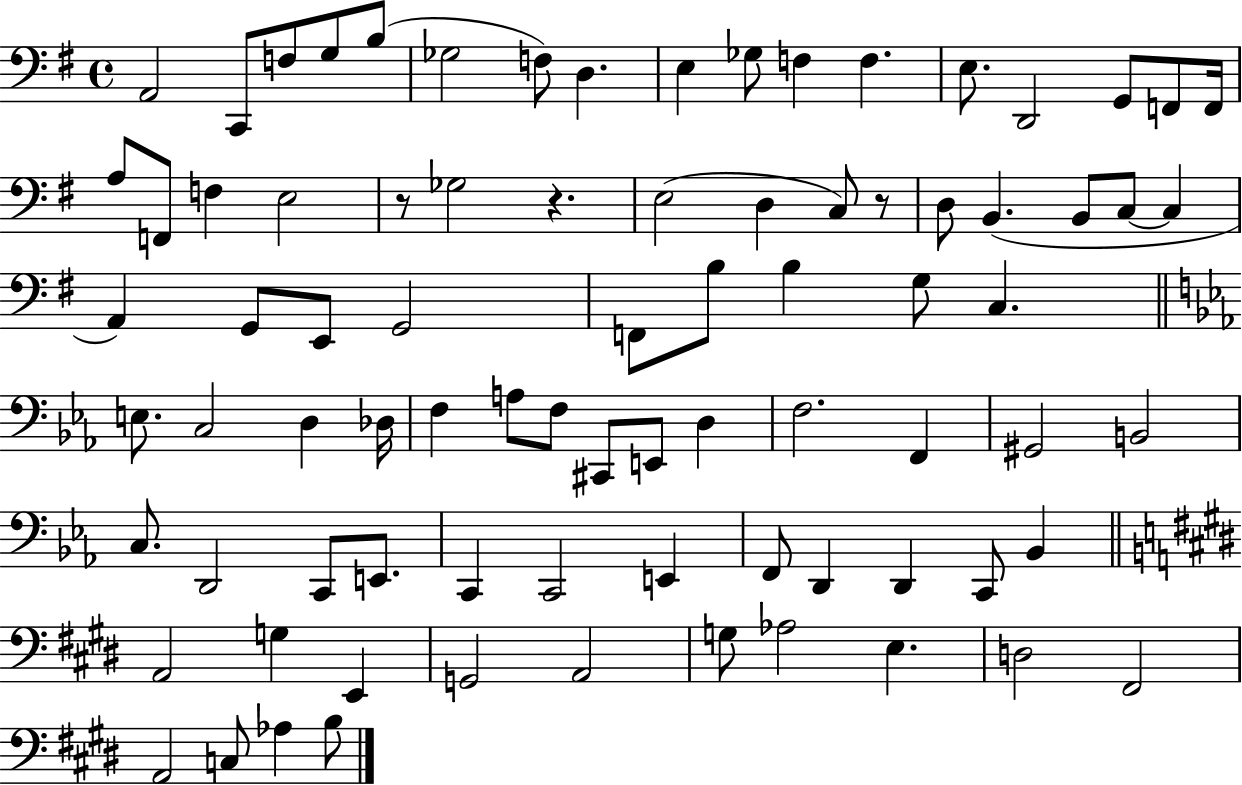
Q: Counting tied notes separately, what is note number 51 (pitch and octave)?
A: F2